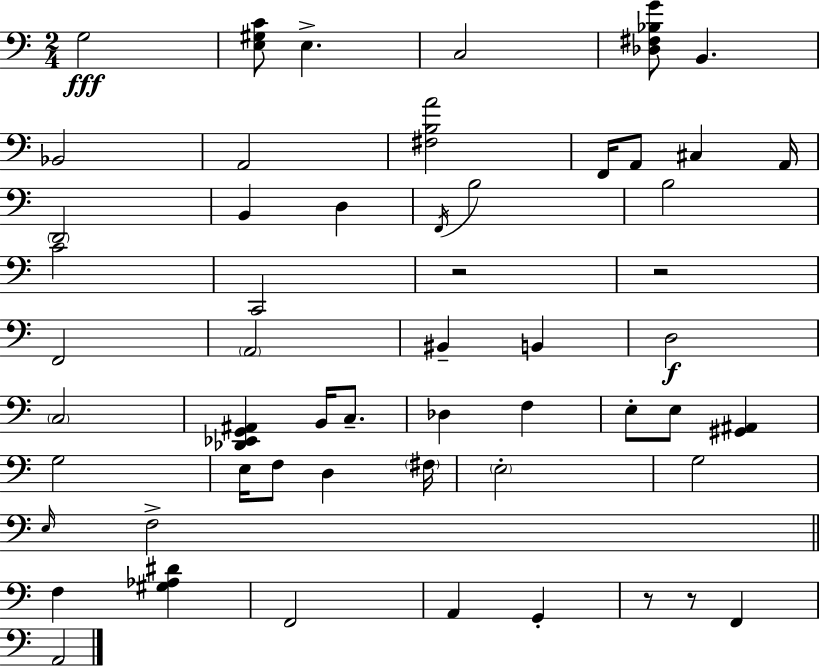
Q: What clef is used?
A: bass